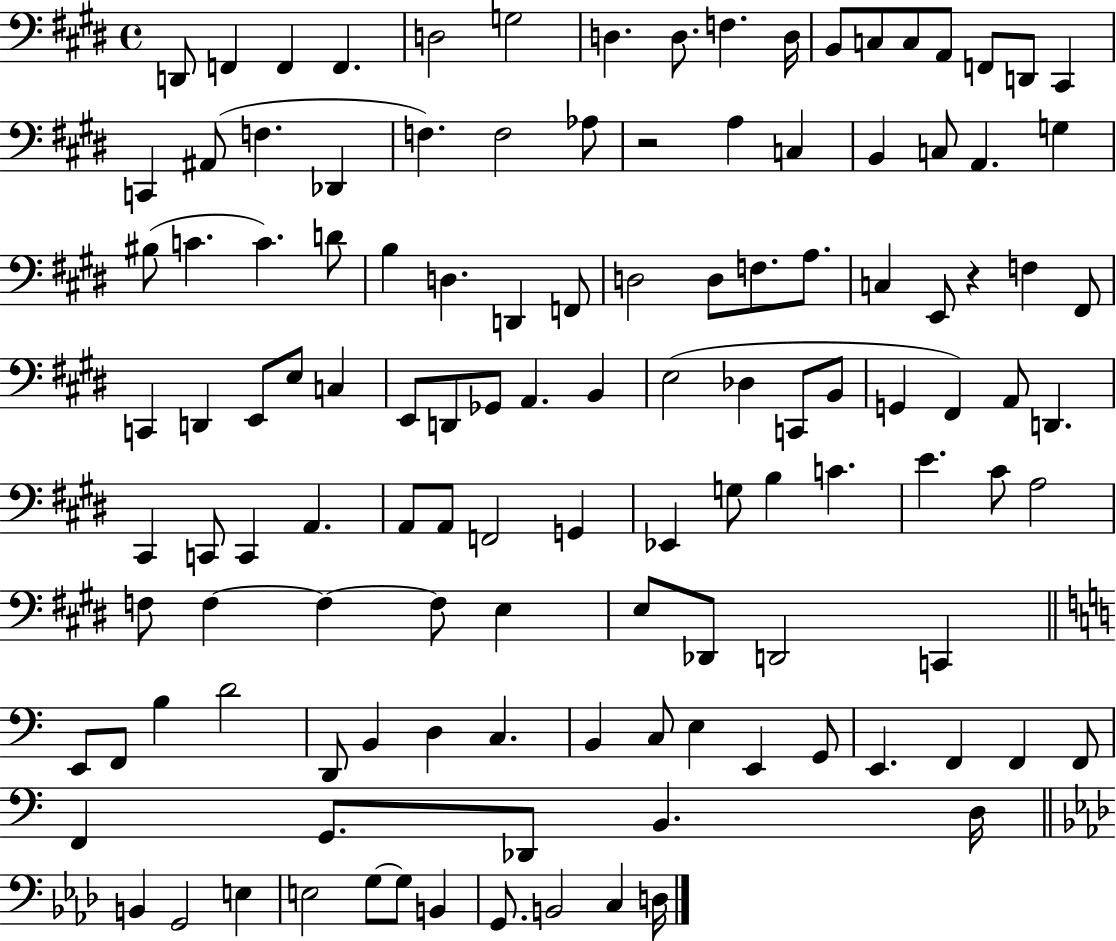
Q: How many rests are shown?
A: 2